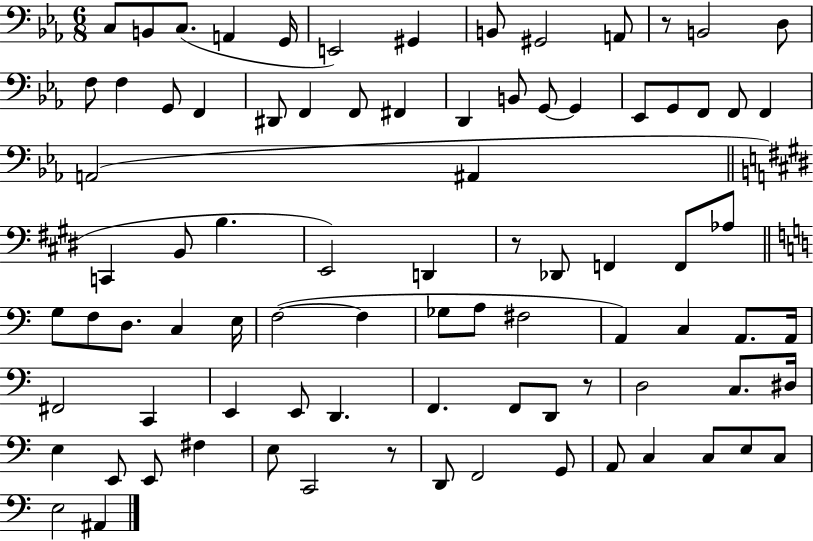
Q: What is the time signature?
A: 6/8